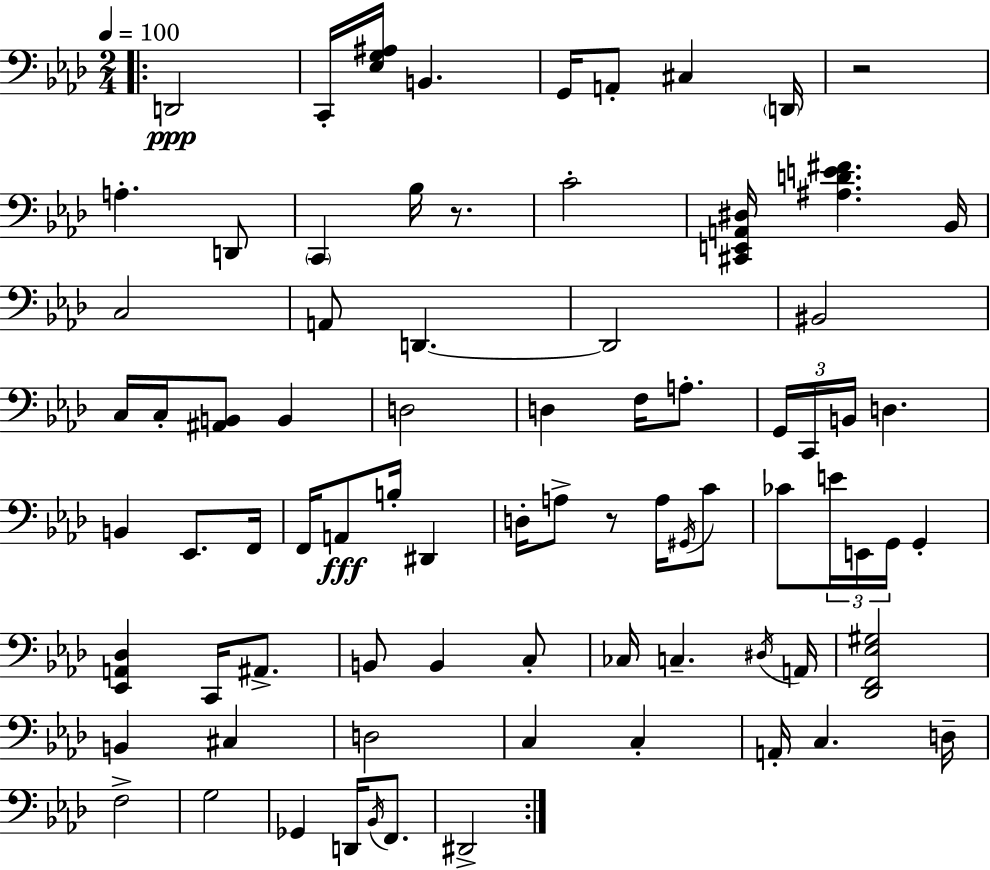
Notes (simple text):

D2/h C2/s [Eb3,G3,A#3]/s B2/q. G2/s A2/e C#3/q D2/s R/h A3/q. D2/e C2/q Bb3/s R/e. C4/h [C#2,E2,A2,D#3]/s [A#3,D4,E4,F#4]/q. Bb2/s C3/h A2/e D2/q. D2/h B#2/h C3/s C3/s [A#2,B2]/e B2/q D3/h D3/q F3/s A3/e. 3(G2/s C2/s B2/s) D3/q. B2/q Eb2/e. F2/s F2/s A2/e B3/s D#2/q D3/s A3/e R/e A3/s {G#2/s} C4/e Cb4/e 3(E4/s E2/s G2/s) G2/q [Eb2,A2,Db3]/q C2/s A#2/e. B2/e B2/q C3/e Cb3/s C3/q. {D#3/s} A2/s [Db2,F2,Eb3,G#3]/h B2/q C#3/q D3/h C3/q C3/q A2/s C3/q. D3/s F3/h G3/h Gb2/q D2/s {Bb2/s} F2/e. D#2/h